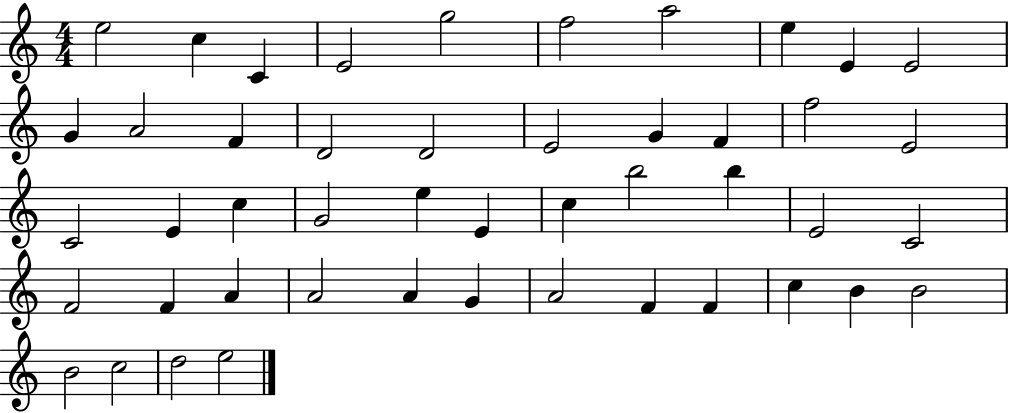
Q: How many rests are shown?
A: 0